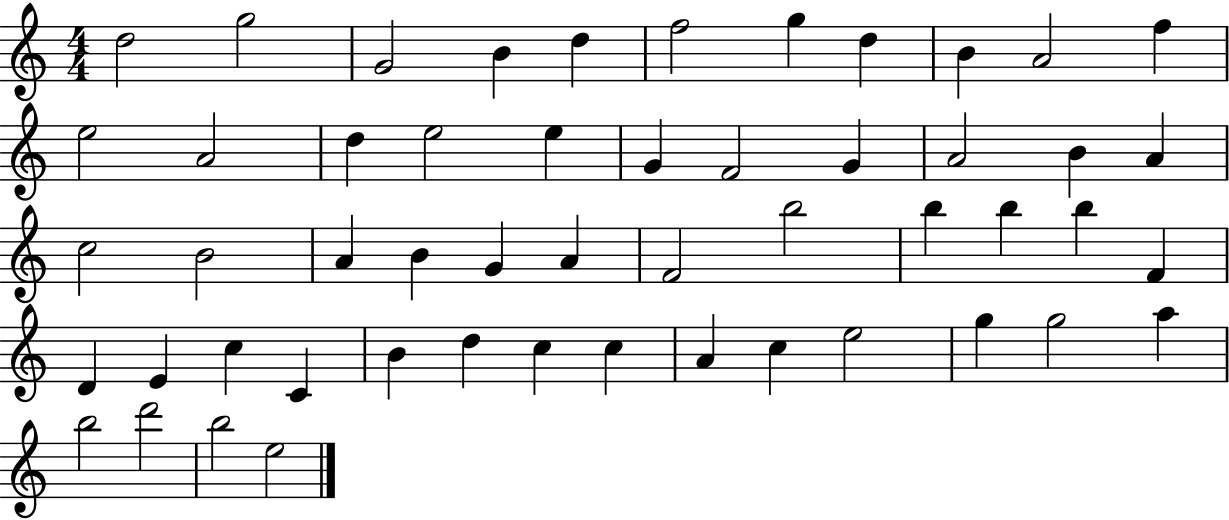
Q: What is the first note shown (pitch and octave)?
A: D5